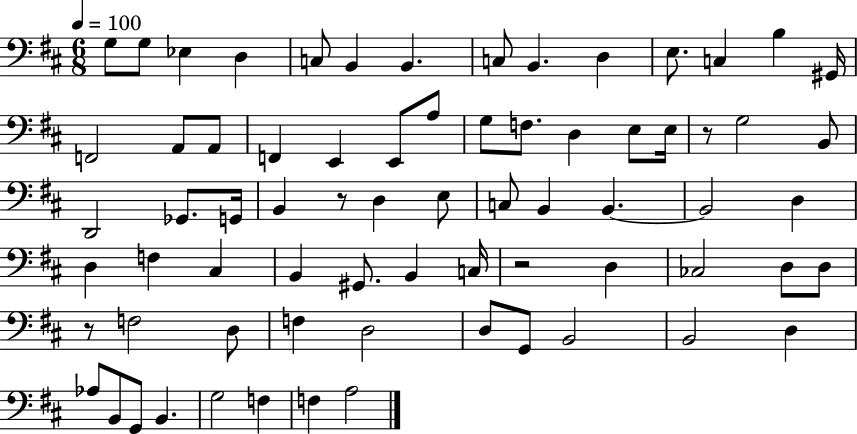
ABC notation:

X:1
T:
M:6/8
L:1/8
Q:1/4=100
K:D clef=bass
G, G, _E,2 D,2 | =C, B,,2 B,,3 | =C, B,,3 D,2 | E,3/2 =C,2 B,2 ^G,,/2 |
=F,,4 A,, A,, | =F,,2 E,,2 E,, A, | G, =F,3/2 D,2 E, E,/2 | z G,4 B,, |
D,,4 _G,,3/2 =G,,/2 | B,,2 z D,2 E, | =C, B,,2 B,,3- | B,,4 D,2 |
D,2 =F,2 C,2 | B,,2 ^G,,3/2 B,,2 =C,/2 | z4 D,2 | _C,4 D, D, |
z =F,4 D, | =F,2 D,4 | D, G,, B,,4 | B,,4 D,2 |
_A, B,, G,, B,,3 | G,4 =F,2 | =F,2 A,4 |]